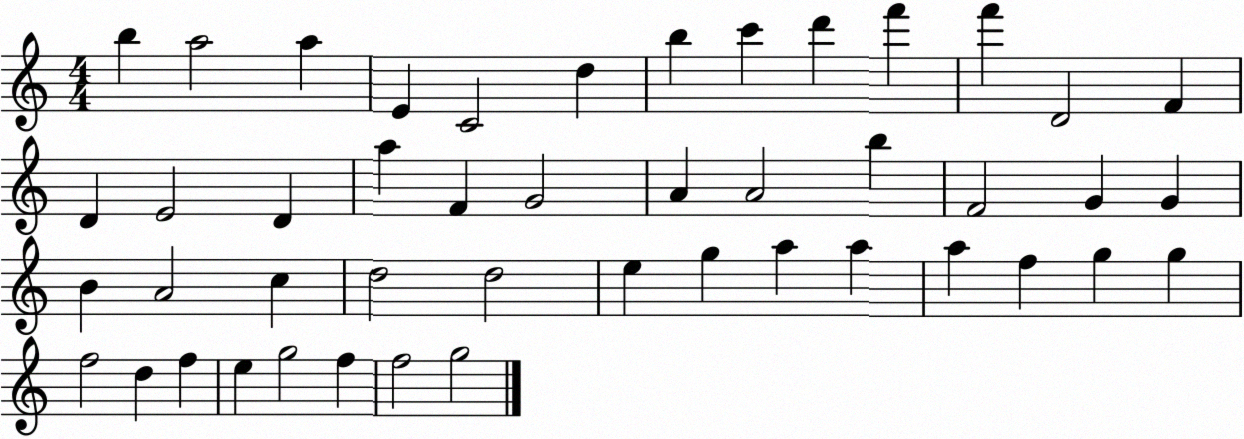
X:1
T:
M:4/4
L:1/8
K:C
b2 a4 a2 | E2 C4 d2 | b2 c'2 d'2 f'2 | f'2 D4 F2 |
D2 E4 D2 | a2 F2 G4 | A2 A4 b2 | F4 G2 G2 |
B2 A4 c2 | d4 d4 | e2 g2 a2 a2 | a2 f2 g2 g2 |
f4 d2 f2 | e2 g4 f2 | f4 g4 |]